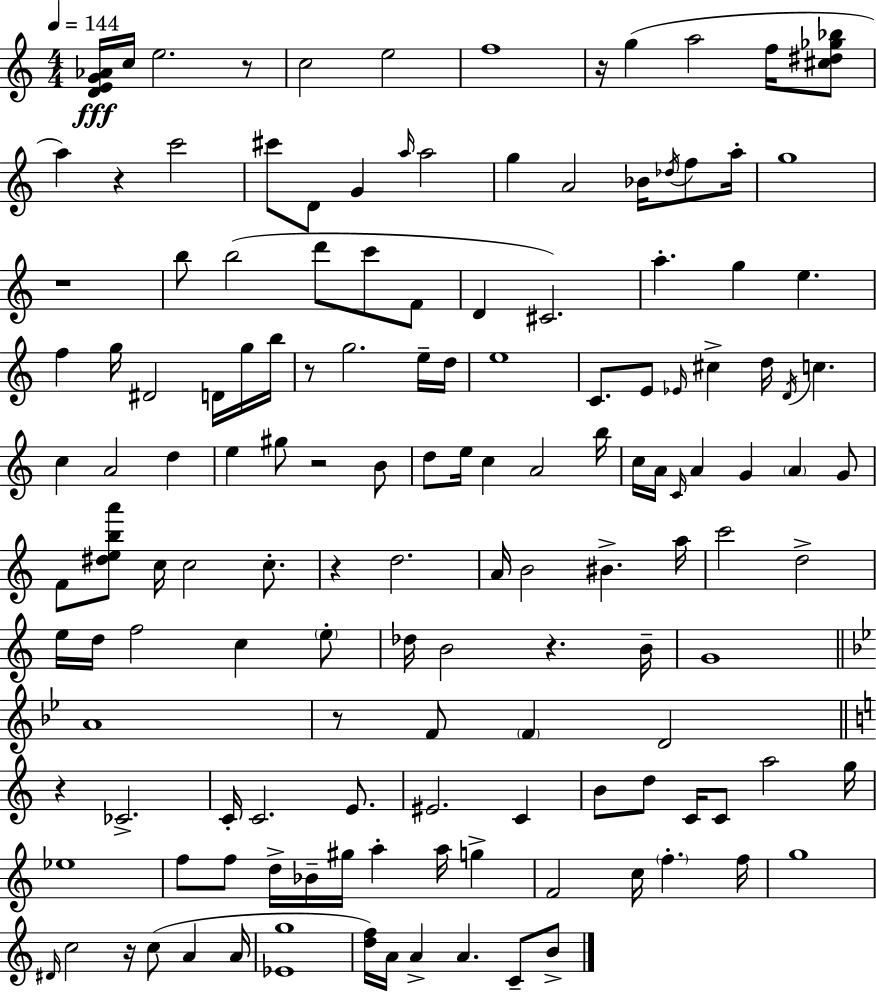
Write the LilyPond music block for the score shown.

{
  \clef treble
  \numericTimeSignature
  \time 4/4
  \key c \major
  \tempo 4 = 144
  <d' e' g' aes'>16\fff c''16 e''2. r8 | c''2 e''2 | f''1 | r16 g''4( a''2 f''16 <cis'' dis'' ges'' bes''>8 | \break a''4) r4 c'''2 | cis'''8 d'8 g'4 \grace { a''16 } a''2 | g''4 a'2 bes'16 \acciaccatura { des''16 } f''8 a''16-. | g''1 | \break r1 | b''8 b''2( d'''8 c'''8 f'8 | d'4 cis'2.) | a''4.-. g''4 e''4. | \break f''4 g''16 dis'2 d'16 g''16 b''16 | r8 g''2. e''16-- d''16 | e''1 | c'8. e'8 \grace { ees'16 } cis''4-> d''16 \acciaccatura { d'16 } c''4. | \break c''4 a'2 d''4 | e''4 gis''8 r2 b'8 | d''8 e''16 c''4 a'2 b''16 | c''16 a'16 \grace { c'16 } a'4 g'4 \parenthesize a'4 g'8 | \break f'8 <dis'' e'' b'' a'''>8 c''16 c''2 c''8.-. | r4 d''2. | a'16 b'2 bis'4.-> a''16 | c'''2 d''2-> | \break e''16 d''16 f''2 c''4 \parenthesize e''8-. | des''16 b'2 r4. b'16-- | g'1 | \bar "||" \break \key bes \major a'1 | r8 f'8 \parenthesize f'4 d'2 | \bar "||" \break \key a \minor r4 ces'2.-> | c'16-. c'2. e'8. | eis'2. c'4 | b'8 d''8 c'16 c'8 a''2 g''16 | \break ees''1 | f''8 f''8 d''16-> bes'16-- gis''16 a''4-. a''16 g''4-> | f'2 c''16 \parenthesize f''4.-. f''16 | g''1 | \break \grace { dis'16 } c''2 r16 c''8( a'4 a'16 | <ees' g''>1 | <d'' f''>16) a'16 a'4-> a'4. c'8-- b'8-> | \bar "|."
}